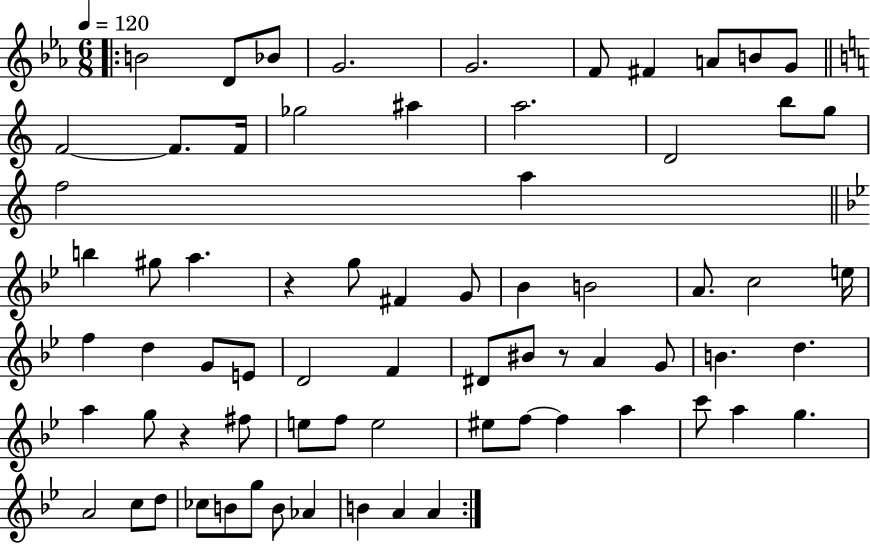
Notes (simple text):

B4/h D4/e Bb4/e G4/h. G4/h. F4/e F#4/q A4/e B4/e G4/e F4/h F4/e. F4/s Gb5/h A#5/q A5/h. D4/h B5/e G5/e F5/h A5/q B5/q G#5/e A5/q. R/q G5/e F#4/q G4/e Bb4/q B4/h A4/e. C5/h E5/s F5/q D5/q G4/e E4/e D4/h F4/q D#4/e B#4/e R/e A4/q G4/e B4/q. D5/q. A5/q G5/e R/q F#5/e E5/e F5/e E5/h E#5/e F5/e F5/q A5/q C6/e A5/q G5/q. A4/h C5/e D5/e Cb5/e B4/e G5/e B4/e Ab4/q B4/q A4/q A4/q